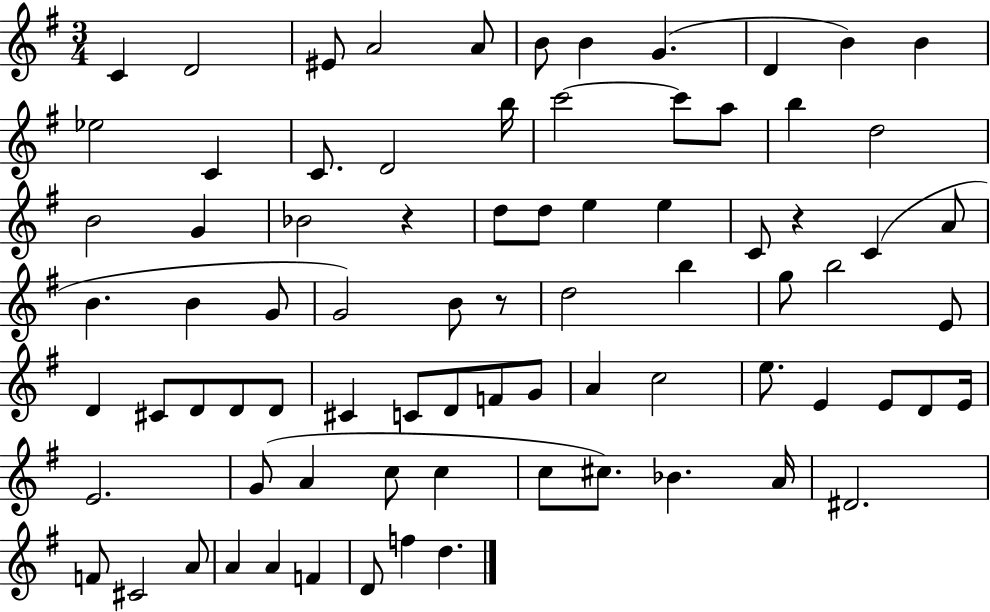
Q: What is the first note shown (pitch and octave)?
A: C4